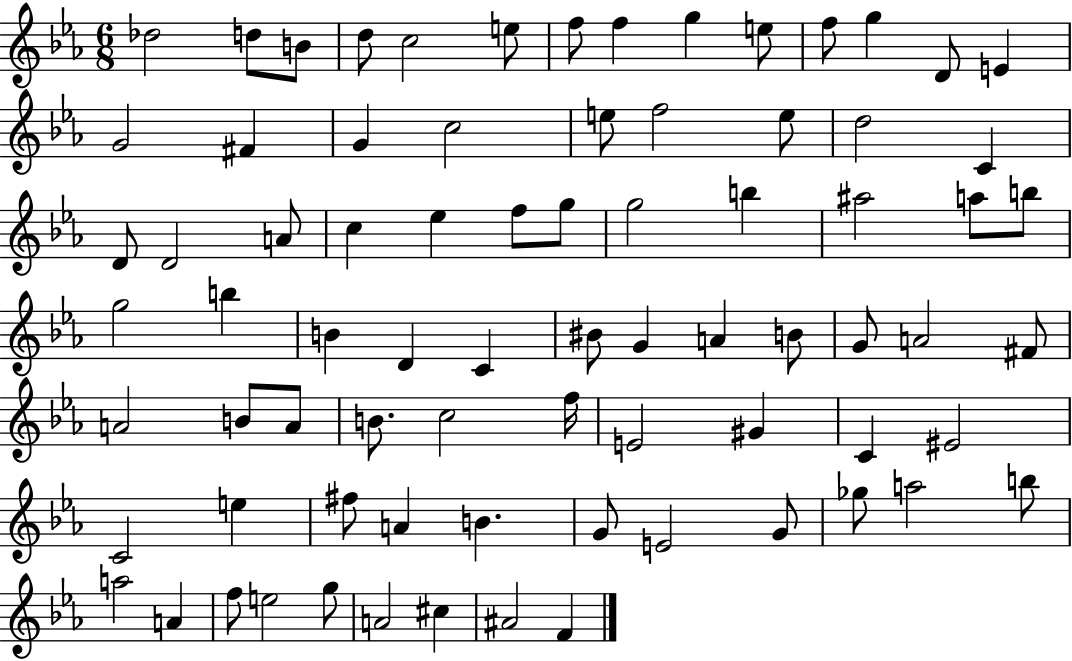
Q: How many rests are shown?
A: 0